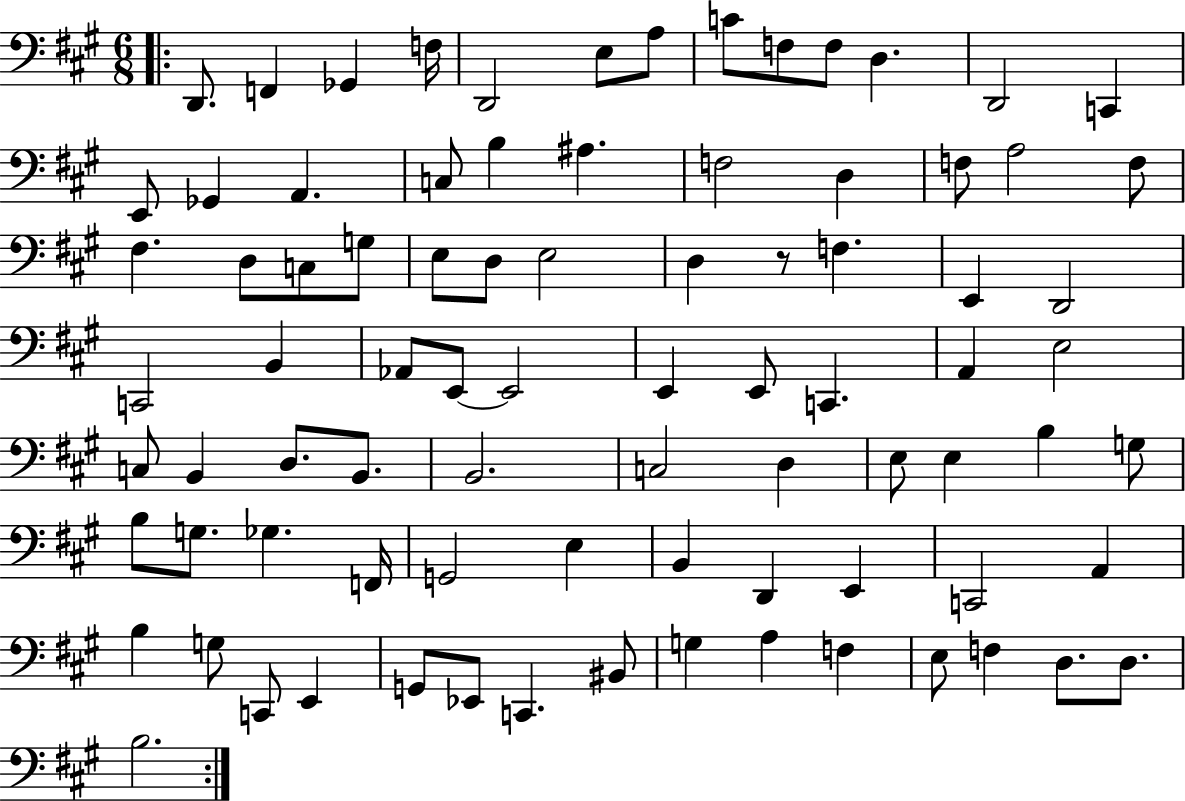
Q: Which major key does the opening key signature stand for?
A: A major